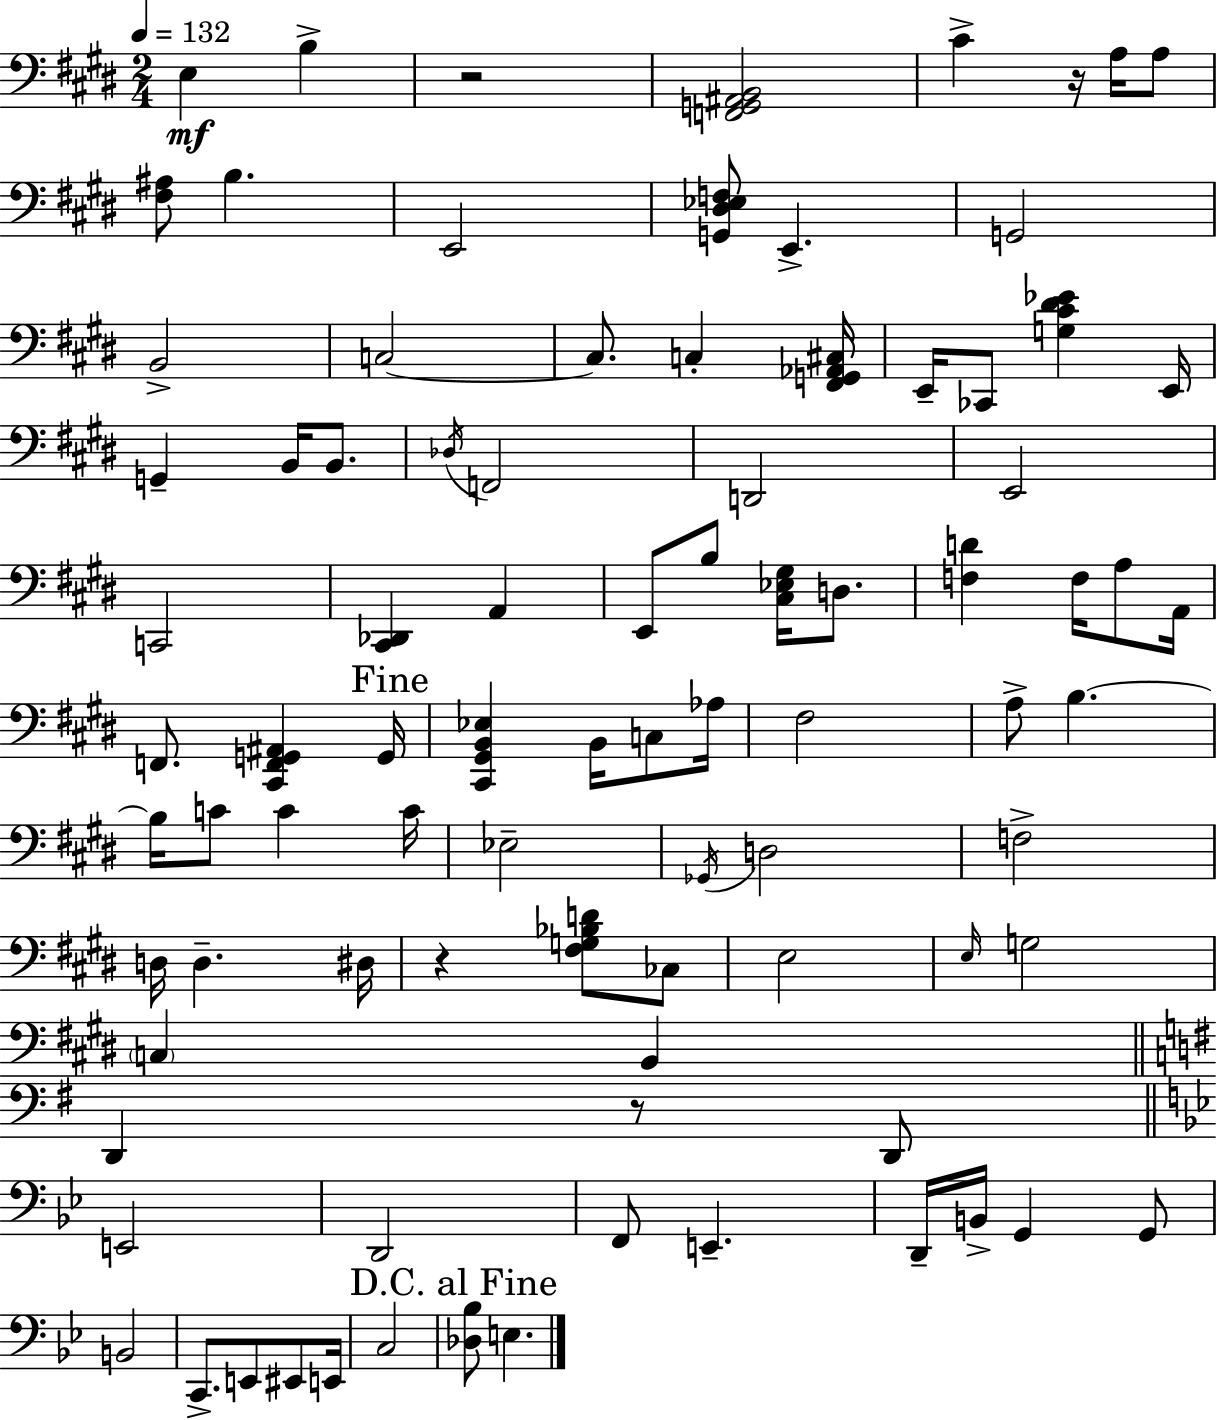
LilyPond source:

{
  \clef bass
  \numericTimeSignature
  \time 2/4
  \key e \major
  \tempo 4 = 132
  e4\mf b4-> | r2 | <f, g, ais, b,>2 | cis'4-> r16 a16 a8 | \break <fis ais>8 b4. | e,2 | <g, dis ees f>8 e,4.-> | g,2 | \break b,2-> | c2~ | c8. c4-. <fis, g, aes, cis>16 | e,16-- ces,8 <g cis' dis' ees'>4 e,16 | \break g,4-- b,16 b,8. | \acciaccatura { des16 } f,2 | d,2 | e,2 | \break c,2 | <cis, des,>4 a,4 | e,8 b8 <cis ees gis>16 d8. | <f d'>4 f16 a8 a,16 | \break f,8. <cis, f, g, ais,>4 g,16 | \once \override Score.RehearsalMark.break-visibility = #begin-of-line-invisible \once \override Score.RehearsalMark.self-alignment-X = #RIGHT \mark "Fine" <cis, gis, b, ees>4 b,16 c8 aes16 | fis2 | a8-> b4.~ | \break b16 c'8 c'4 c'16 | ees2-- | \acciaccatura { ges,16 } d2 | f2-> | \break d16 d4.-- dis16 | r4 <fis g bes d'>8 ces8 | e2 | \grace { e16 } g2 | \break \parenthesize c4 b,4 | \bar "||" \break \key g \major d,4 r8 d,8 | \bar "||" \break \key bes \major e,2 | d,2 | f,8 e,4.-- | d,16-- b,16-> g,4 g,8 | \break b,2 | c,8.-> e,8 eis,8 e,16 | c2 | <des bes>8 e4. | \break \once \override Score.RehearsalMark.break-visibility = #begin-of-line-invisible \once \override Score.RehearsalMark.self-alignment-X = #RIGHT \mark "D.C. al Fine" \bar "|."
}